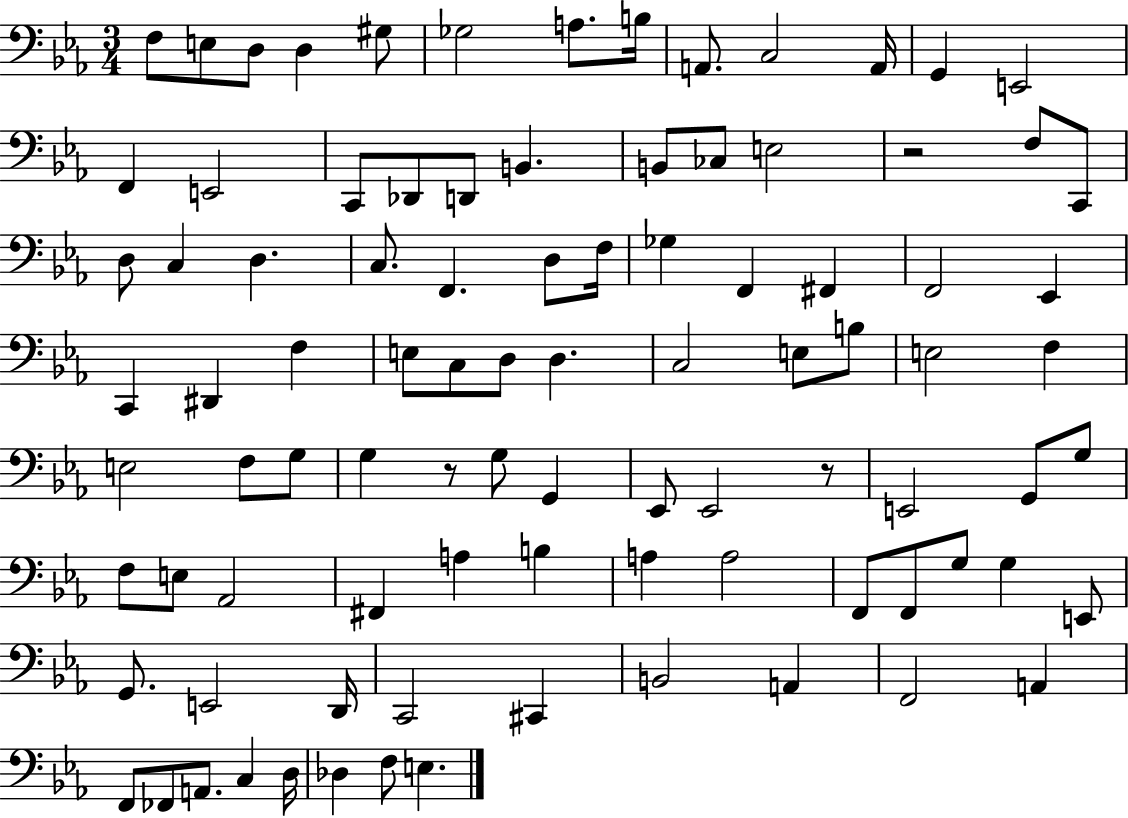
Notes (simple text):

F3/e E3/e D3/e D3/q G#3/e Gb3/h A3/e. B3/s A2/e. C3/h A2/s G2/q E2/h F2/q E2/h C2/e Db2/e D2/e B2/q. B2/e Cb3/e E3/h R/h F3/e C2/e D3/e C3/q D3/q. C3/e. F2/q. D3/e F3/s Gb3/q F2/q F#2/q F2/h Eb2/q C2/q D#2/q F3/q E3/e C3/e D3/e D3/q. C3/h E3/e B3/e E3/h F3/q E3/h F3/e G3/e G3/q R/e G3/e G2/q Eb2/e Eb2/h R/e E2/h G2/e G3/e F3/e E3/e Ab2/h F#2/q A3/q B3/q A3/q A3/h F2/e F2/e G3/e G3/q E2/e G2/e. E2/h D2/s C2/h C#2/q B2/h A2/q F2/h A2/q F2/e Fb2/e A2/e. C3/q D3/s Db3/q F3/e E3/q.